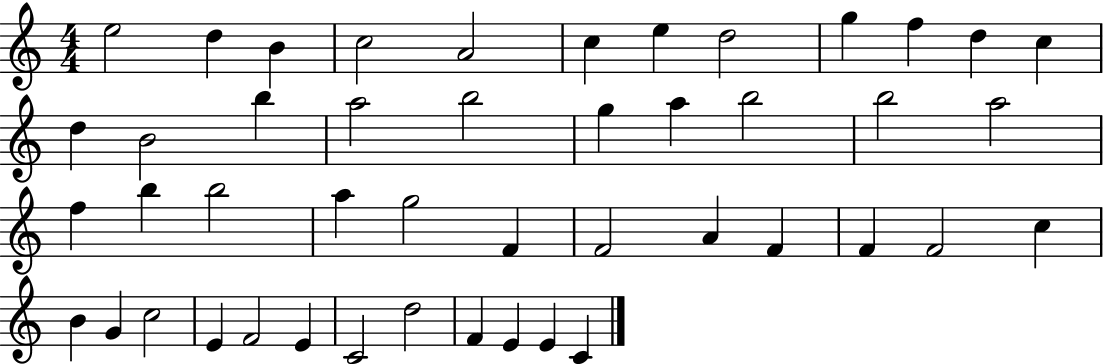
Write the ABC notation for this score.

X:1
T:
M:4/4
L:1/8
K:C
e4 d2 B2 | c4 A4 | c2 e2 d4 | g2 f2 d2 c2 |
d2 B4 b2 | a4 b4 | g2 a2 b4 | b4 a4 |
f2 b2 b4 | a2 g4 F2 | F4 A2 F2 | F2 F4 c2 |
B2 G2 c4 | E2 F4 E2 | C4 d4 | F2 E2 E2 C2 |]